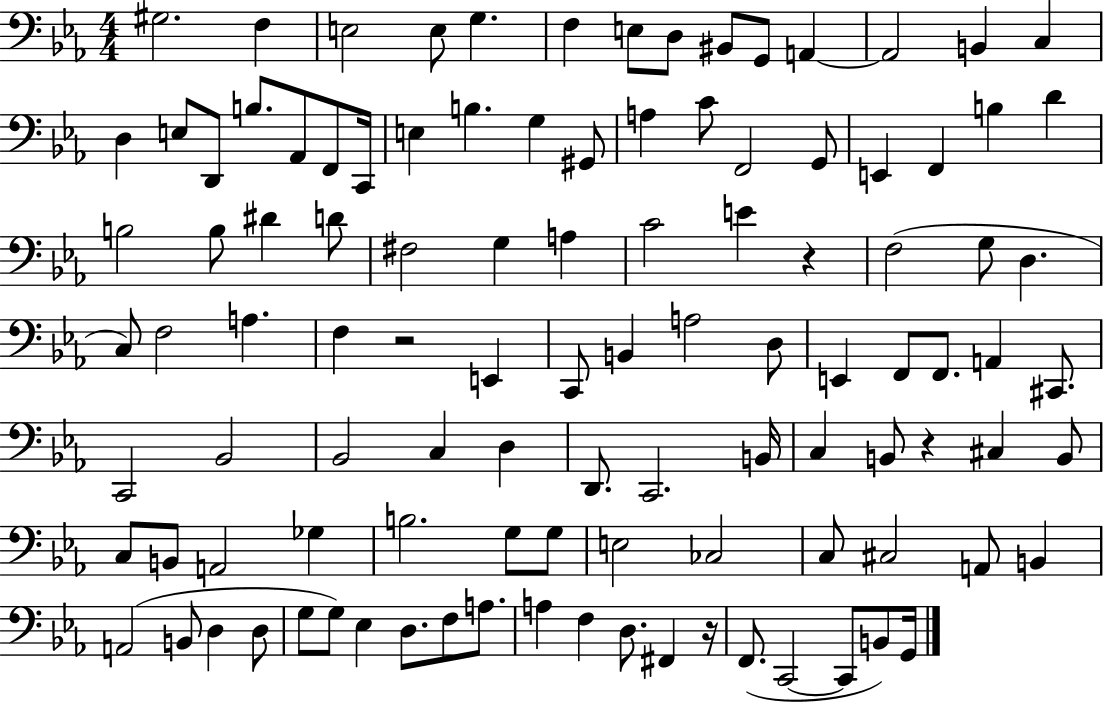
{
  \clef bass
  \numericTimeSignature
  \time 4/4
  \key ees \major
  gis2. f4 | e2 e8 g4. | f4 e8 d8 bis,8 g,8 a,4~ | a,2 b,4 c4 | \break d4 e8 d,8 b8. aes,8 f,8 c,16 | e4 b4. g4 gis,8 | a4 c'8 f,2 g,8 | e,4 f,4 b4 d'4 | \break b2 b8 dis'4 d'8 | fis2 g4 a4 | c'2 e'4 r4 | f2( g8 d4. | \break c8) f2 a4. | f4 r2 e,4 | c,8 b,4 a2 d8 | e,4 f,8 f,8. a,4 cis,8. | \break c,2 bes,2 | bes,2 c4 d4 | d,8. c,2. b,16 | c4 b,8 r4 cis4 b,8 | \break c8 b,8 a,2 ges4 | b2. g8 g8 | e2 ces2 | c8 cis2 a,8 b,4 | \break a,2( b,8 d4 d8 | g8 g8) ees4 d8. f8 a8. | a4 f4 d8. fis,4 r16 | f,8.( c,2~ c,8 b,8) g,16 | \break \bar "|."
}